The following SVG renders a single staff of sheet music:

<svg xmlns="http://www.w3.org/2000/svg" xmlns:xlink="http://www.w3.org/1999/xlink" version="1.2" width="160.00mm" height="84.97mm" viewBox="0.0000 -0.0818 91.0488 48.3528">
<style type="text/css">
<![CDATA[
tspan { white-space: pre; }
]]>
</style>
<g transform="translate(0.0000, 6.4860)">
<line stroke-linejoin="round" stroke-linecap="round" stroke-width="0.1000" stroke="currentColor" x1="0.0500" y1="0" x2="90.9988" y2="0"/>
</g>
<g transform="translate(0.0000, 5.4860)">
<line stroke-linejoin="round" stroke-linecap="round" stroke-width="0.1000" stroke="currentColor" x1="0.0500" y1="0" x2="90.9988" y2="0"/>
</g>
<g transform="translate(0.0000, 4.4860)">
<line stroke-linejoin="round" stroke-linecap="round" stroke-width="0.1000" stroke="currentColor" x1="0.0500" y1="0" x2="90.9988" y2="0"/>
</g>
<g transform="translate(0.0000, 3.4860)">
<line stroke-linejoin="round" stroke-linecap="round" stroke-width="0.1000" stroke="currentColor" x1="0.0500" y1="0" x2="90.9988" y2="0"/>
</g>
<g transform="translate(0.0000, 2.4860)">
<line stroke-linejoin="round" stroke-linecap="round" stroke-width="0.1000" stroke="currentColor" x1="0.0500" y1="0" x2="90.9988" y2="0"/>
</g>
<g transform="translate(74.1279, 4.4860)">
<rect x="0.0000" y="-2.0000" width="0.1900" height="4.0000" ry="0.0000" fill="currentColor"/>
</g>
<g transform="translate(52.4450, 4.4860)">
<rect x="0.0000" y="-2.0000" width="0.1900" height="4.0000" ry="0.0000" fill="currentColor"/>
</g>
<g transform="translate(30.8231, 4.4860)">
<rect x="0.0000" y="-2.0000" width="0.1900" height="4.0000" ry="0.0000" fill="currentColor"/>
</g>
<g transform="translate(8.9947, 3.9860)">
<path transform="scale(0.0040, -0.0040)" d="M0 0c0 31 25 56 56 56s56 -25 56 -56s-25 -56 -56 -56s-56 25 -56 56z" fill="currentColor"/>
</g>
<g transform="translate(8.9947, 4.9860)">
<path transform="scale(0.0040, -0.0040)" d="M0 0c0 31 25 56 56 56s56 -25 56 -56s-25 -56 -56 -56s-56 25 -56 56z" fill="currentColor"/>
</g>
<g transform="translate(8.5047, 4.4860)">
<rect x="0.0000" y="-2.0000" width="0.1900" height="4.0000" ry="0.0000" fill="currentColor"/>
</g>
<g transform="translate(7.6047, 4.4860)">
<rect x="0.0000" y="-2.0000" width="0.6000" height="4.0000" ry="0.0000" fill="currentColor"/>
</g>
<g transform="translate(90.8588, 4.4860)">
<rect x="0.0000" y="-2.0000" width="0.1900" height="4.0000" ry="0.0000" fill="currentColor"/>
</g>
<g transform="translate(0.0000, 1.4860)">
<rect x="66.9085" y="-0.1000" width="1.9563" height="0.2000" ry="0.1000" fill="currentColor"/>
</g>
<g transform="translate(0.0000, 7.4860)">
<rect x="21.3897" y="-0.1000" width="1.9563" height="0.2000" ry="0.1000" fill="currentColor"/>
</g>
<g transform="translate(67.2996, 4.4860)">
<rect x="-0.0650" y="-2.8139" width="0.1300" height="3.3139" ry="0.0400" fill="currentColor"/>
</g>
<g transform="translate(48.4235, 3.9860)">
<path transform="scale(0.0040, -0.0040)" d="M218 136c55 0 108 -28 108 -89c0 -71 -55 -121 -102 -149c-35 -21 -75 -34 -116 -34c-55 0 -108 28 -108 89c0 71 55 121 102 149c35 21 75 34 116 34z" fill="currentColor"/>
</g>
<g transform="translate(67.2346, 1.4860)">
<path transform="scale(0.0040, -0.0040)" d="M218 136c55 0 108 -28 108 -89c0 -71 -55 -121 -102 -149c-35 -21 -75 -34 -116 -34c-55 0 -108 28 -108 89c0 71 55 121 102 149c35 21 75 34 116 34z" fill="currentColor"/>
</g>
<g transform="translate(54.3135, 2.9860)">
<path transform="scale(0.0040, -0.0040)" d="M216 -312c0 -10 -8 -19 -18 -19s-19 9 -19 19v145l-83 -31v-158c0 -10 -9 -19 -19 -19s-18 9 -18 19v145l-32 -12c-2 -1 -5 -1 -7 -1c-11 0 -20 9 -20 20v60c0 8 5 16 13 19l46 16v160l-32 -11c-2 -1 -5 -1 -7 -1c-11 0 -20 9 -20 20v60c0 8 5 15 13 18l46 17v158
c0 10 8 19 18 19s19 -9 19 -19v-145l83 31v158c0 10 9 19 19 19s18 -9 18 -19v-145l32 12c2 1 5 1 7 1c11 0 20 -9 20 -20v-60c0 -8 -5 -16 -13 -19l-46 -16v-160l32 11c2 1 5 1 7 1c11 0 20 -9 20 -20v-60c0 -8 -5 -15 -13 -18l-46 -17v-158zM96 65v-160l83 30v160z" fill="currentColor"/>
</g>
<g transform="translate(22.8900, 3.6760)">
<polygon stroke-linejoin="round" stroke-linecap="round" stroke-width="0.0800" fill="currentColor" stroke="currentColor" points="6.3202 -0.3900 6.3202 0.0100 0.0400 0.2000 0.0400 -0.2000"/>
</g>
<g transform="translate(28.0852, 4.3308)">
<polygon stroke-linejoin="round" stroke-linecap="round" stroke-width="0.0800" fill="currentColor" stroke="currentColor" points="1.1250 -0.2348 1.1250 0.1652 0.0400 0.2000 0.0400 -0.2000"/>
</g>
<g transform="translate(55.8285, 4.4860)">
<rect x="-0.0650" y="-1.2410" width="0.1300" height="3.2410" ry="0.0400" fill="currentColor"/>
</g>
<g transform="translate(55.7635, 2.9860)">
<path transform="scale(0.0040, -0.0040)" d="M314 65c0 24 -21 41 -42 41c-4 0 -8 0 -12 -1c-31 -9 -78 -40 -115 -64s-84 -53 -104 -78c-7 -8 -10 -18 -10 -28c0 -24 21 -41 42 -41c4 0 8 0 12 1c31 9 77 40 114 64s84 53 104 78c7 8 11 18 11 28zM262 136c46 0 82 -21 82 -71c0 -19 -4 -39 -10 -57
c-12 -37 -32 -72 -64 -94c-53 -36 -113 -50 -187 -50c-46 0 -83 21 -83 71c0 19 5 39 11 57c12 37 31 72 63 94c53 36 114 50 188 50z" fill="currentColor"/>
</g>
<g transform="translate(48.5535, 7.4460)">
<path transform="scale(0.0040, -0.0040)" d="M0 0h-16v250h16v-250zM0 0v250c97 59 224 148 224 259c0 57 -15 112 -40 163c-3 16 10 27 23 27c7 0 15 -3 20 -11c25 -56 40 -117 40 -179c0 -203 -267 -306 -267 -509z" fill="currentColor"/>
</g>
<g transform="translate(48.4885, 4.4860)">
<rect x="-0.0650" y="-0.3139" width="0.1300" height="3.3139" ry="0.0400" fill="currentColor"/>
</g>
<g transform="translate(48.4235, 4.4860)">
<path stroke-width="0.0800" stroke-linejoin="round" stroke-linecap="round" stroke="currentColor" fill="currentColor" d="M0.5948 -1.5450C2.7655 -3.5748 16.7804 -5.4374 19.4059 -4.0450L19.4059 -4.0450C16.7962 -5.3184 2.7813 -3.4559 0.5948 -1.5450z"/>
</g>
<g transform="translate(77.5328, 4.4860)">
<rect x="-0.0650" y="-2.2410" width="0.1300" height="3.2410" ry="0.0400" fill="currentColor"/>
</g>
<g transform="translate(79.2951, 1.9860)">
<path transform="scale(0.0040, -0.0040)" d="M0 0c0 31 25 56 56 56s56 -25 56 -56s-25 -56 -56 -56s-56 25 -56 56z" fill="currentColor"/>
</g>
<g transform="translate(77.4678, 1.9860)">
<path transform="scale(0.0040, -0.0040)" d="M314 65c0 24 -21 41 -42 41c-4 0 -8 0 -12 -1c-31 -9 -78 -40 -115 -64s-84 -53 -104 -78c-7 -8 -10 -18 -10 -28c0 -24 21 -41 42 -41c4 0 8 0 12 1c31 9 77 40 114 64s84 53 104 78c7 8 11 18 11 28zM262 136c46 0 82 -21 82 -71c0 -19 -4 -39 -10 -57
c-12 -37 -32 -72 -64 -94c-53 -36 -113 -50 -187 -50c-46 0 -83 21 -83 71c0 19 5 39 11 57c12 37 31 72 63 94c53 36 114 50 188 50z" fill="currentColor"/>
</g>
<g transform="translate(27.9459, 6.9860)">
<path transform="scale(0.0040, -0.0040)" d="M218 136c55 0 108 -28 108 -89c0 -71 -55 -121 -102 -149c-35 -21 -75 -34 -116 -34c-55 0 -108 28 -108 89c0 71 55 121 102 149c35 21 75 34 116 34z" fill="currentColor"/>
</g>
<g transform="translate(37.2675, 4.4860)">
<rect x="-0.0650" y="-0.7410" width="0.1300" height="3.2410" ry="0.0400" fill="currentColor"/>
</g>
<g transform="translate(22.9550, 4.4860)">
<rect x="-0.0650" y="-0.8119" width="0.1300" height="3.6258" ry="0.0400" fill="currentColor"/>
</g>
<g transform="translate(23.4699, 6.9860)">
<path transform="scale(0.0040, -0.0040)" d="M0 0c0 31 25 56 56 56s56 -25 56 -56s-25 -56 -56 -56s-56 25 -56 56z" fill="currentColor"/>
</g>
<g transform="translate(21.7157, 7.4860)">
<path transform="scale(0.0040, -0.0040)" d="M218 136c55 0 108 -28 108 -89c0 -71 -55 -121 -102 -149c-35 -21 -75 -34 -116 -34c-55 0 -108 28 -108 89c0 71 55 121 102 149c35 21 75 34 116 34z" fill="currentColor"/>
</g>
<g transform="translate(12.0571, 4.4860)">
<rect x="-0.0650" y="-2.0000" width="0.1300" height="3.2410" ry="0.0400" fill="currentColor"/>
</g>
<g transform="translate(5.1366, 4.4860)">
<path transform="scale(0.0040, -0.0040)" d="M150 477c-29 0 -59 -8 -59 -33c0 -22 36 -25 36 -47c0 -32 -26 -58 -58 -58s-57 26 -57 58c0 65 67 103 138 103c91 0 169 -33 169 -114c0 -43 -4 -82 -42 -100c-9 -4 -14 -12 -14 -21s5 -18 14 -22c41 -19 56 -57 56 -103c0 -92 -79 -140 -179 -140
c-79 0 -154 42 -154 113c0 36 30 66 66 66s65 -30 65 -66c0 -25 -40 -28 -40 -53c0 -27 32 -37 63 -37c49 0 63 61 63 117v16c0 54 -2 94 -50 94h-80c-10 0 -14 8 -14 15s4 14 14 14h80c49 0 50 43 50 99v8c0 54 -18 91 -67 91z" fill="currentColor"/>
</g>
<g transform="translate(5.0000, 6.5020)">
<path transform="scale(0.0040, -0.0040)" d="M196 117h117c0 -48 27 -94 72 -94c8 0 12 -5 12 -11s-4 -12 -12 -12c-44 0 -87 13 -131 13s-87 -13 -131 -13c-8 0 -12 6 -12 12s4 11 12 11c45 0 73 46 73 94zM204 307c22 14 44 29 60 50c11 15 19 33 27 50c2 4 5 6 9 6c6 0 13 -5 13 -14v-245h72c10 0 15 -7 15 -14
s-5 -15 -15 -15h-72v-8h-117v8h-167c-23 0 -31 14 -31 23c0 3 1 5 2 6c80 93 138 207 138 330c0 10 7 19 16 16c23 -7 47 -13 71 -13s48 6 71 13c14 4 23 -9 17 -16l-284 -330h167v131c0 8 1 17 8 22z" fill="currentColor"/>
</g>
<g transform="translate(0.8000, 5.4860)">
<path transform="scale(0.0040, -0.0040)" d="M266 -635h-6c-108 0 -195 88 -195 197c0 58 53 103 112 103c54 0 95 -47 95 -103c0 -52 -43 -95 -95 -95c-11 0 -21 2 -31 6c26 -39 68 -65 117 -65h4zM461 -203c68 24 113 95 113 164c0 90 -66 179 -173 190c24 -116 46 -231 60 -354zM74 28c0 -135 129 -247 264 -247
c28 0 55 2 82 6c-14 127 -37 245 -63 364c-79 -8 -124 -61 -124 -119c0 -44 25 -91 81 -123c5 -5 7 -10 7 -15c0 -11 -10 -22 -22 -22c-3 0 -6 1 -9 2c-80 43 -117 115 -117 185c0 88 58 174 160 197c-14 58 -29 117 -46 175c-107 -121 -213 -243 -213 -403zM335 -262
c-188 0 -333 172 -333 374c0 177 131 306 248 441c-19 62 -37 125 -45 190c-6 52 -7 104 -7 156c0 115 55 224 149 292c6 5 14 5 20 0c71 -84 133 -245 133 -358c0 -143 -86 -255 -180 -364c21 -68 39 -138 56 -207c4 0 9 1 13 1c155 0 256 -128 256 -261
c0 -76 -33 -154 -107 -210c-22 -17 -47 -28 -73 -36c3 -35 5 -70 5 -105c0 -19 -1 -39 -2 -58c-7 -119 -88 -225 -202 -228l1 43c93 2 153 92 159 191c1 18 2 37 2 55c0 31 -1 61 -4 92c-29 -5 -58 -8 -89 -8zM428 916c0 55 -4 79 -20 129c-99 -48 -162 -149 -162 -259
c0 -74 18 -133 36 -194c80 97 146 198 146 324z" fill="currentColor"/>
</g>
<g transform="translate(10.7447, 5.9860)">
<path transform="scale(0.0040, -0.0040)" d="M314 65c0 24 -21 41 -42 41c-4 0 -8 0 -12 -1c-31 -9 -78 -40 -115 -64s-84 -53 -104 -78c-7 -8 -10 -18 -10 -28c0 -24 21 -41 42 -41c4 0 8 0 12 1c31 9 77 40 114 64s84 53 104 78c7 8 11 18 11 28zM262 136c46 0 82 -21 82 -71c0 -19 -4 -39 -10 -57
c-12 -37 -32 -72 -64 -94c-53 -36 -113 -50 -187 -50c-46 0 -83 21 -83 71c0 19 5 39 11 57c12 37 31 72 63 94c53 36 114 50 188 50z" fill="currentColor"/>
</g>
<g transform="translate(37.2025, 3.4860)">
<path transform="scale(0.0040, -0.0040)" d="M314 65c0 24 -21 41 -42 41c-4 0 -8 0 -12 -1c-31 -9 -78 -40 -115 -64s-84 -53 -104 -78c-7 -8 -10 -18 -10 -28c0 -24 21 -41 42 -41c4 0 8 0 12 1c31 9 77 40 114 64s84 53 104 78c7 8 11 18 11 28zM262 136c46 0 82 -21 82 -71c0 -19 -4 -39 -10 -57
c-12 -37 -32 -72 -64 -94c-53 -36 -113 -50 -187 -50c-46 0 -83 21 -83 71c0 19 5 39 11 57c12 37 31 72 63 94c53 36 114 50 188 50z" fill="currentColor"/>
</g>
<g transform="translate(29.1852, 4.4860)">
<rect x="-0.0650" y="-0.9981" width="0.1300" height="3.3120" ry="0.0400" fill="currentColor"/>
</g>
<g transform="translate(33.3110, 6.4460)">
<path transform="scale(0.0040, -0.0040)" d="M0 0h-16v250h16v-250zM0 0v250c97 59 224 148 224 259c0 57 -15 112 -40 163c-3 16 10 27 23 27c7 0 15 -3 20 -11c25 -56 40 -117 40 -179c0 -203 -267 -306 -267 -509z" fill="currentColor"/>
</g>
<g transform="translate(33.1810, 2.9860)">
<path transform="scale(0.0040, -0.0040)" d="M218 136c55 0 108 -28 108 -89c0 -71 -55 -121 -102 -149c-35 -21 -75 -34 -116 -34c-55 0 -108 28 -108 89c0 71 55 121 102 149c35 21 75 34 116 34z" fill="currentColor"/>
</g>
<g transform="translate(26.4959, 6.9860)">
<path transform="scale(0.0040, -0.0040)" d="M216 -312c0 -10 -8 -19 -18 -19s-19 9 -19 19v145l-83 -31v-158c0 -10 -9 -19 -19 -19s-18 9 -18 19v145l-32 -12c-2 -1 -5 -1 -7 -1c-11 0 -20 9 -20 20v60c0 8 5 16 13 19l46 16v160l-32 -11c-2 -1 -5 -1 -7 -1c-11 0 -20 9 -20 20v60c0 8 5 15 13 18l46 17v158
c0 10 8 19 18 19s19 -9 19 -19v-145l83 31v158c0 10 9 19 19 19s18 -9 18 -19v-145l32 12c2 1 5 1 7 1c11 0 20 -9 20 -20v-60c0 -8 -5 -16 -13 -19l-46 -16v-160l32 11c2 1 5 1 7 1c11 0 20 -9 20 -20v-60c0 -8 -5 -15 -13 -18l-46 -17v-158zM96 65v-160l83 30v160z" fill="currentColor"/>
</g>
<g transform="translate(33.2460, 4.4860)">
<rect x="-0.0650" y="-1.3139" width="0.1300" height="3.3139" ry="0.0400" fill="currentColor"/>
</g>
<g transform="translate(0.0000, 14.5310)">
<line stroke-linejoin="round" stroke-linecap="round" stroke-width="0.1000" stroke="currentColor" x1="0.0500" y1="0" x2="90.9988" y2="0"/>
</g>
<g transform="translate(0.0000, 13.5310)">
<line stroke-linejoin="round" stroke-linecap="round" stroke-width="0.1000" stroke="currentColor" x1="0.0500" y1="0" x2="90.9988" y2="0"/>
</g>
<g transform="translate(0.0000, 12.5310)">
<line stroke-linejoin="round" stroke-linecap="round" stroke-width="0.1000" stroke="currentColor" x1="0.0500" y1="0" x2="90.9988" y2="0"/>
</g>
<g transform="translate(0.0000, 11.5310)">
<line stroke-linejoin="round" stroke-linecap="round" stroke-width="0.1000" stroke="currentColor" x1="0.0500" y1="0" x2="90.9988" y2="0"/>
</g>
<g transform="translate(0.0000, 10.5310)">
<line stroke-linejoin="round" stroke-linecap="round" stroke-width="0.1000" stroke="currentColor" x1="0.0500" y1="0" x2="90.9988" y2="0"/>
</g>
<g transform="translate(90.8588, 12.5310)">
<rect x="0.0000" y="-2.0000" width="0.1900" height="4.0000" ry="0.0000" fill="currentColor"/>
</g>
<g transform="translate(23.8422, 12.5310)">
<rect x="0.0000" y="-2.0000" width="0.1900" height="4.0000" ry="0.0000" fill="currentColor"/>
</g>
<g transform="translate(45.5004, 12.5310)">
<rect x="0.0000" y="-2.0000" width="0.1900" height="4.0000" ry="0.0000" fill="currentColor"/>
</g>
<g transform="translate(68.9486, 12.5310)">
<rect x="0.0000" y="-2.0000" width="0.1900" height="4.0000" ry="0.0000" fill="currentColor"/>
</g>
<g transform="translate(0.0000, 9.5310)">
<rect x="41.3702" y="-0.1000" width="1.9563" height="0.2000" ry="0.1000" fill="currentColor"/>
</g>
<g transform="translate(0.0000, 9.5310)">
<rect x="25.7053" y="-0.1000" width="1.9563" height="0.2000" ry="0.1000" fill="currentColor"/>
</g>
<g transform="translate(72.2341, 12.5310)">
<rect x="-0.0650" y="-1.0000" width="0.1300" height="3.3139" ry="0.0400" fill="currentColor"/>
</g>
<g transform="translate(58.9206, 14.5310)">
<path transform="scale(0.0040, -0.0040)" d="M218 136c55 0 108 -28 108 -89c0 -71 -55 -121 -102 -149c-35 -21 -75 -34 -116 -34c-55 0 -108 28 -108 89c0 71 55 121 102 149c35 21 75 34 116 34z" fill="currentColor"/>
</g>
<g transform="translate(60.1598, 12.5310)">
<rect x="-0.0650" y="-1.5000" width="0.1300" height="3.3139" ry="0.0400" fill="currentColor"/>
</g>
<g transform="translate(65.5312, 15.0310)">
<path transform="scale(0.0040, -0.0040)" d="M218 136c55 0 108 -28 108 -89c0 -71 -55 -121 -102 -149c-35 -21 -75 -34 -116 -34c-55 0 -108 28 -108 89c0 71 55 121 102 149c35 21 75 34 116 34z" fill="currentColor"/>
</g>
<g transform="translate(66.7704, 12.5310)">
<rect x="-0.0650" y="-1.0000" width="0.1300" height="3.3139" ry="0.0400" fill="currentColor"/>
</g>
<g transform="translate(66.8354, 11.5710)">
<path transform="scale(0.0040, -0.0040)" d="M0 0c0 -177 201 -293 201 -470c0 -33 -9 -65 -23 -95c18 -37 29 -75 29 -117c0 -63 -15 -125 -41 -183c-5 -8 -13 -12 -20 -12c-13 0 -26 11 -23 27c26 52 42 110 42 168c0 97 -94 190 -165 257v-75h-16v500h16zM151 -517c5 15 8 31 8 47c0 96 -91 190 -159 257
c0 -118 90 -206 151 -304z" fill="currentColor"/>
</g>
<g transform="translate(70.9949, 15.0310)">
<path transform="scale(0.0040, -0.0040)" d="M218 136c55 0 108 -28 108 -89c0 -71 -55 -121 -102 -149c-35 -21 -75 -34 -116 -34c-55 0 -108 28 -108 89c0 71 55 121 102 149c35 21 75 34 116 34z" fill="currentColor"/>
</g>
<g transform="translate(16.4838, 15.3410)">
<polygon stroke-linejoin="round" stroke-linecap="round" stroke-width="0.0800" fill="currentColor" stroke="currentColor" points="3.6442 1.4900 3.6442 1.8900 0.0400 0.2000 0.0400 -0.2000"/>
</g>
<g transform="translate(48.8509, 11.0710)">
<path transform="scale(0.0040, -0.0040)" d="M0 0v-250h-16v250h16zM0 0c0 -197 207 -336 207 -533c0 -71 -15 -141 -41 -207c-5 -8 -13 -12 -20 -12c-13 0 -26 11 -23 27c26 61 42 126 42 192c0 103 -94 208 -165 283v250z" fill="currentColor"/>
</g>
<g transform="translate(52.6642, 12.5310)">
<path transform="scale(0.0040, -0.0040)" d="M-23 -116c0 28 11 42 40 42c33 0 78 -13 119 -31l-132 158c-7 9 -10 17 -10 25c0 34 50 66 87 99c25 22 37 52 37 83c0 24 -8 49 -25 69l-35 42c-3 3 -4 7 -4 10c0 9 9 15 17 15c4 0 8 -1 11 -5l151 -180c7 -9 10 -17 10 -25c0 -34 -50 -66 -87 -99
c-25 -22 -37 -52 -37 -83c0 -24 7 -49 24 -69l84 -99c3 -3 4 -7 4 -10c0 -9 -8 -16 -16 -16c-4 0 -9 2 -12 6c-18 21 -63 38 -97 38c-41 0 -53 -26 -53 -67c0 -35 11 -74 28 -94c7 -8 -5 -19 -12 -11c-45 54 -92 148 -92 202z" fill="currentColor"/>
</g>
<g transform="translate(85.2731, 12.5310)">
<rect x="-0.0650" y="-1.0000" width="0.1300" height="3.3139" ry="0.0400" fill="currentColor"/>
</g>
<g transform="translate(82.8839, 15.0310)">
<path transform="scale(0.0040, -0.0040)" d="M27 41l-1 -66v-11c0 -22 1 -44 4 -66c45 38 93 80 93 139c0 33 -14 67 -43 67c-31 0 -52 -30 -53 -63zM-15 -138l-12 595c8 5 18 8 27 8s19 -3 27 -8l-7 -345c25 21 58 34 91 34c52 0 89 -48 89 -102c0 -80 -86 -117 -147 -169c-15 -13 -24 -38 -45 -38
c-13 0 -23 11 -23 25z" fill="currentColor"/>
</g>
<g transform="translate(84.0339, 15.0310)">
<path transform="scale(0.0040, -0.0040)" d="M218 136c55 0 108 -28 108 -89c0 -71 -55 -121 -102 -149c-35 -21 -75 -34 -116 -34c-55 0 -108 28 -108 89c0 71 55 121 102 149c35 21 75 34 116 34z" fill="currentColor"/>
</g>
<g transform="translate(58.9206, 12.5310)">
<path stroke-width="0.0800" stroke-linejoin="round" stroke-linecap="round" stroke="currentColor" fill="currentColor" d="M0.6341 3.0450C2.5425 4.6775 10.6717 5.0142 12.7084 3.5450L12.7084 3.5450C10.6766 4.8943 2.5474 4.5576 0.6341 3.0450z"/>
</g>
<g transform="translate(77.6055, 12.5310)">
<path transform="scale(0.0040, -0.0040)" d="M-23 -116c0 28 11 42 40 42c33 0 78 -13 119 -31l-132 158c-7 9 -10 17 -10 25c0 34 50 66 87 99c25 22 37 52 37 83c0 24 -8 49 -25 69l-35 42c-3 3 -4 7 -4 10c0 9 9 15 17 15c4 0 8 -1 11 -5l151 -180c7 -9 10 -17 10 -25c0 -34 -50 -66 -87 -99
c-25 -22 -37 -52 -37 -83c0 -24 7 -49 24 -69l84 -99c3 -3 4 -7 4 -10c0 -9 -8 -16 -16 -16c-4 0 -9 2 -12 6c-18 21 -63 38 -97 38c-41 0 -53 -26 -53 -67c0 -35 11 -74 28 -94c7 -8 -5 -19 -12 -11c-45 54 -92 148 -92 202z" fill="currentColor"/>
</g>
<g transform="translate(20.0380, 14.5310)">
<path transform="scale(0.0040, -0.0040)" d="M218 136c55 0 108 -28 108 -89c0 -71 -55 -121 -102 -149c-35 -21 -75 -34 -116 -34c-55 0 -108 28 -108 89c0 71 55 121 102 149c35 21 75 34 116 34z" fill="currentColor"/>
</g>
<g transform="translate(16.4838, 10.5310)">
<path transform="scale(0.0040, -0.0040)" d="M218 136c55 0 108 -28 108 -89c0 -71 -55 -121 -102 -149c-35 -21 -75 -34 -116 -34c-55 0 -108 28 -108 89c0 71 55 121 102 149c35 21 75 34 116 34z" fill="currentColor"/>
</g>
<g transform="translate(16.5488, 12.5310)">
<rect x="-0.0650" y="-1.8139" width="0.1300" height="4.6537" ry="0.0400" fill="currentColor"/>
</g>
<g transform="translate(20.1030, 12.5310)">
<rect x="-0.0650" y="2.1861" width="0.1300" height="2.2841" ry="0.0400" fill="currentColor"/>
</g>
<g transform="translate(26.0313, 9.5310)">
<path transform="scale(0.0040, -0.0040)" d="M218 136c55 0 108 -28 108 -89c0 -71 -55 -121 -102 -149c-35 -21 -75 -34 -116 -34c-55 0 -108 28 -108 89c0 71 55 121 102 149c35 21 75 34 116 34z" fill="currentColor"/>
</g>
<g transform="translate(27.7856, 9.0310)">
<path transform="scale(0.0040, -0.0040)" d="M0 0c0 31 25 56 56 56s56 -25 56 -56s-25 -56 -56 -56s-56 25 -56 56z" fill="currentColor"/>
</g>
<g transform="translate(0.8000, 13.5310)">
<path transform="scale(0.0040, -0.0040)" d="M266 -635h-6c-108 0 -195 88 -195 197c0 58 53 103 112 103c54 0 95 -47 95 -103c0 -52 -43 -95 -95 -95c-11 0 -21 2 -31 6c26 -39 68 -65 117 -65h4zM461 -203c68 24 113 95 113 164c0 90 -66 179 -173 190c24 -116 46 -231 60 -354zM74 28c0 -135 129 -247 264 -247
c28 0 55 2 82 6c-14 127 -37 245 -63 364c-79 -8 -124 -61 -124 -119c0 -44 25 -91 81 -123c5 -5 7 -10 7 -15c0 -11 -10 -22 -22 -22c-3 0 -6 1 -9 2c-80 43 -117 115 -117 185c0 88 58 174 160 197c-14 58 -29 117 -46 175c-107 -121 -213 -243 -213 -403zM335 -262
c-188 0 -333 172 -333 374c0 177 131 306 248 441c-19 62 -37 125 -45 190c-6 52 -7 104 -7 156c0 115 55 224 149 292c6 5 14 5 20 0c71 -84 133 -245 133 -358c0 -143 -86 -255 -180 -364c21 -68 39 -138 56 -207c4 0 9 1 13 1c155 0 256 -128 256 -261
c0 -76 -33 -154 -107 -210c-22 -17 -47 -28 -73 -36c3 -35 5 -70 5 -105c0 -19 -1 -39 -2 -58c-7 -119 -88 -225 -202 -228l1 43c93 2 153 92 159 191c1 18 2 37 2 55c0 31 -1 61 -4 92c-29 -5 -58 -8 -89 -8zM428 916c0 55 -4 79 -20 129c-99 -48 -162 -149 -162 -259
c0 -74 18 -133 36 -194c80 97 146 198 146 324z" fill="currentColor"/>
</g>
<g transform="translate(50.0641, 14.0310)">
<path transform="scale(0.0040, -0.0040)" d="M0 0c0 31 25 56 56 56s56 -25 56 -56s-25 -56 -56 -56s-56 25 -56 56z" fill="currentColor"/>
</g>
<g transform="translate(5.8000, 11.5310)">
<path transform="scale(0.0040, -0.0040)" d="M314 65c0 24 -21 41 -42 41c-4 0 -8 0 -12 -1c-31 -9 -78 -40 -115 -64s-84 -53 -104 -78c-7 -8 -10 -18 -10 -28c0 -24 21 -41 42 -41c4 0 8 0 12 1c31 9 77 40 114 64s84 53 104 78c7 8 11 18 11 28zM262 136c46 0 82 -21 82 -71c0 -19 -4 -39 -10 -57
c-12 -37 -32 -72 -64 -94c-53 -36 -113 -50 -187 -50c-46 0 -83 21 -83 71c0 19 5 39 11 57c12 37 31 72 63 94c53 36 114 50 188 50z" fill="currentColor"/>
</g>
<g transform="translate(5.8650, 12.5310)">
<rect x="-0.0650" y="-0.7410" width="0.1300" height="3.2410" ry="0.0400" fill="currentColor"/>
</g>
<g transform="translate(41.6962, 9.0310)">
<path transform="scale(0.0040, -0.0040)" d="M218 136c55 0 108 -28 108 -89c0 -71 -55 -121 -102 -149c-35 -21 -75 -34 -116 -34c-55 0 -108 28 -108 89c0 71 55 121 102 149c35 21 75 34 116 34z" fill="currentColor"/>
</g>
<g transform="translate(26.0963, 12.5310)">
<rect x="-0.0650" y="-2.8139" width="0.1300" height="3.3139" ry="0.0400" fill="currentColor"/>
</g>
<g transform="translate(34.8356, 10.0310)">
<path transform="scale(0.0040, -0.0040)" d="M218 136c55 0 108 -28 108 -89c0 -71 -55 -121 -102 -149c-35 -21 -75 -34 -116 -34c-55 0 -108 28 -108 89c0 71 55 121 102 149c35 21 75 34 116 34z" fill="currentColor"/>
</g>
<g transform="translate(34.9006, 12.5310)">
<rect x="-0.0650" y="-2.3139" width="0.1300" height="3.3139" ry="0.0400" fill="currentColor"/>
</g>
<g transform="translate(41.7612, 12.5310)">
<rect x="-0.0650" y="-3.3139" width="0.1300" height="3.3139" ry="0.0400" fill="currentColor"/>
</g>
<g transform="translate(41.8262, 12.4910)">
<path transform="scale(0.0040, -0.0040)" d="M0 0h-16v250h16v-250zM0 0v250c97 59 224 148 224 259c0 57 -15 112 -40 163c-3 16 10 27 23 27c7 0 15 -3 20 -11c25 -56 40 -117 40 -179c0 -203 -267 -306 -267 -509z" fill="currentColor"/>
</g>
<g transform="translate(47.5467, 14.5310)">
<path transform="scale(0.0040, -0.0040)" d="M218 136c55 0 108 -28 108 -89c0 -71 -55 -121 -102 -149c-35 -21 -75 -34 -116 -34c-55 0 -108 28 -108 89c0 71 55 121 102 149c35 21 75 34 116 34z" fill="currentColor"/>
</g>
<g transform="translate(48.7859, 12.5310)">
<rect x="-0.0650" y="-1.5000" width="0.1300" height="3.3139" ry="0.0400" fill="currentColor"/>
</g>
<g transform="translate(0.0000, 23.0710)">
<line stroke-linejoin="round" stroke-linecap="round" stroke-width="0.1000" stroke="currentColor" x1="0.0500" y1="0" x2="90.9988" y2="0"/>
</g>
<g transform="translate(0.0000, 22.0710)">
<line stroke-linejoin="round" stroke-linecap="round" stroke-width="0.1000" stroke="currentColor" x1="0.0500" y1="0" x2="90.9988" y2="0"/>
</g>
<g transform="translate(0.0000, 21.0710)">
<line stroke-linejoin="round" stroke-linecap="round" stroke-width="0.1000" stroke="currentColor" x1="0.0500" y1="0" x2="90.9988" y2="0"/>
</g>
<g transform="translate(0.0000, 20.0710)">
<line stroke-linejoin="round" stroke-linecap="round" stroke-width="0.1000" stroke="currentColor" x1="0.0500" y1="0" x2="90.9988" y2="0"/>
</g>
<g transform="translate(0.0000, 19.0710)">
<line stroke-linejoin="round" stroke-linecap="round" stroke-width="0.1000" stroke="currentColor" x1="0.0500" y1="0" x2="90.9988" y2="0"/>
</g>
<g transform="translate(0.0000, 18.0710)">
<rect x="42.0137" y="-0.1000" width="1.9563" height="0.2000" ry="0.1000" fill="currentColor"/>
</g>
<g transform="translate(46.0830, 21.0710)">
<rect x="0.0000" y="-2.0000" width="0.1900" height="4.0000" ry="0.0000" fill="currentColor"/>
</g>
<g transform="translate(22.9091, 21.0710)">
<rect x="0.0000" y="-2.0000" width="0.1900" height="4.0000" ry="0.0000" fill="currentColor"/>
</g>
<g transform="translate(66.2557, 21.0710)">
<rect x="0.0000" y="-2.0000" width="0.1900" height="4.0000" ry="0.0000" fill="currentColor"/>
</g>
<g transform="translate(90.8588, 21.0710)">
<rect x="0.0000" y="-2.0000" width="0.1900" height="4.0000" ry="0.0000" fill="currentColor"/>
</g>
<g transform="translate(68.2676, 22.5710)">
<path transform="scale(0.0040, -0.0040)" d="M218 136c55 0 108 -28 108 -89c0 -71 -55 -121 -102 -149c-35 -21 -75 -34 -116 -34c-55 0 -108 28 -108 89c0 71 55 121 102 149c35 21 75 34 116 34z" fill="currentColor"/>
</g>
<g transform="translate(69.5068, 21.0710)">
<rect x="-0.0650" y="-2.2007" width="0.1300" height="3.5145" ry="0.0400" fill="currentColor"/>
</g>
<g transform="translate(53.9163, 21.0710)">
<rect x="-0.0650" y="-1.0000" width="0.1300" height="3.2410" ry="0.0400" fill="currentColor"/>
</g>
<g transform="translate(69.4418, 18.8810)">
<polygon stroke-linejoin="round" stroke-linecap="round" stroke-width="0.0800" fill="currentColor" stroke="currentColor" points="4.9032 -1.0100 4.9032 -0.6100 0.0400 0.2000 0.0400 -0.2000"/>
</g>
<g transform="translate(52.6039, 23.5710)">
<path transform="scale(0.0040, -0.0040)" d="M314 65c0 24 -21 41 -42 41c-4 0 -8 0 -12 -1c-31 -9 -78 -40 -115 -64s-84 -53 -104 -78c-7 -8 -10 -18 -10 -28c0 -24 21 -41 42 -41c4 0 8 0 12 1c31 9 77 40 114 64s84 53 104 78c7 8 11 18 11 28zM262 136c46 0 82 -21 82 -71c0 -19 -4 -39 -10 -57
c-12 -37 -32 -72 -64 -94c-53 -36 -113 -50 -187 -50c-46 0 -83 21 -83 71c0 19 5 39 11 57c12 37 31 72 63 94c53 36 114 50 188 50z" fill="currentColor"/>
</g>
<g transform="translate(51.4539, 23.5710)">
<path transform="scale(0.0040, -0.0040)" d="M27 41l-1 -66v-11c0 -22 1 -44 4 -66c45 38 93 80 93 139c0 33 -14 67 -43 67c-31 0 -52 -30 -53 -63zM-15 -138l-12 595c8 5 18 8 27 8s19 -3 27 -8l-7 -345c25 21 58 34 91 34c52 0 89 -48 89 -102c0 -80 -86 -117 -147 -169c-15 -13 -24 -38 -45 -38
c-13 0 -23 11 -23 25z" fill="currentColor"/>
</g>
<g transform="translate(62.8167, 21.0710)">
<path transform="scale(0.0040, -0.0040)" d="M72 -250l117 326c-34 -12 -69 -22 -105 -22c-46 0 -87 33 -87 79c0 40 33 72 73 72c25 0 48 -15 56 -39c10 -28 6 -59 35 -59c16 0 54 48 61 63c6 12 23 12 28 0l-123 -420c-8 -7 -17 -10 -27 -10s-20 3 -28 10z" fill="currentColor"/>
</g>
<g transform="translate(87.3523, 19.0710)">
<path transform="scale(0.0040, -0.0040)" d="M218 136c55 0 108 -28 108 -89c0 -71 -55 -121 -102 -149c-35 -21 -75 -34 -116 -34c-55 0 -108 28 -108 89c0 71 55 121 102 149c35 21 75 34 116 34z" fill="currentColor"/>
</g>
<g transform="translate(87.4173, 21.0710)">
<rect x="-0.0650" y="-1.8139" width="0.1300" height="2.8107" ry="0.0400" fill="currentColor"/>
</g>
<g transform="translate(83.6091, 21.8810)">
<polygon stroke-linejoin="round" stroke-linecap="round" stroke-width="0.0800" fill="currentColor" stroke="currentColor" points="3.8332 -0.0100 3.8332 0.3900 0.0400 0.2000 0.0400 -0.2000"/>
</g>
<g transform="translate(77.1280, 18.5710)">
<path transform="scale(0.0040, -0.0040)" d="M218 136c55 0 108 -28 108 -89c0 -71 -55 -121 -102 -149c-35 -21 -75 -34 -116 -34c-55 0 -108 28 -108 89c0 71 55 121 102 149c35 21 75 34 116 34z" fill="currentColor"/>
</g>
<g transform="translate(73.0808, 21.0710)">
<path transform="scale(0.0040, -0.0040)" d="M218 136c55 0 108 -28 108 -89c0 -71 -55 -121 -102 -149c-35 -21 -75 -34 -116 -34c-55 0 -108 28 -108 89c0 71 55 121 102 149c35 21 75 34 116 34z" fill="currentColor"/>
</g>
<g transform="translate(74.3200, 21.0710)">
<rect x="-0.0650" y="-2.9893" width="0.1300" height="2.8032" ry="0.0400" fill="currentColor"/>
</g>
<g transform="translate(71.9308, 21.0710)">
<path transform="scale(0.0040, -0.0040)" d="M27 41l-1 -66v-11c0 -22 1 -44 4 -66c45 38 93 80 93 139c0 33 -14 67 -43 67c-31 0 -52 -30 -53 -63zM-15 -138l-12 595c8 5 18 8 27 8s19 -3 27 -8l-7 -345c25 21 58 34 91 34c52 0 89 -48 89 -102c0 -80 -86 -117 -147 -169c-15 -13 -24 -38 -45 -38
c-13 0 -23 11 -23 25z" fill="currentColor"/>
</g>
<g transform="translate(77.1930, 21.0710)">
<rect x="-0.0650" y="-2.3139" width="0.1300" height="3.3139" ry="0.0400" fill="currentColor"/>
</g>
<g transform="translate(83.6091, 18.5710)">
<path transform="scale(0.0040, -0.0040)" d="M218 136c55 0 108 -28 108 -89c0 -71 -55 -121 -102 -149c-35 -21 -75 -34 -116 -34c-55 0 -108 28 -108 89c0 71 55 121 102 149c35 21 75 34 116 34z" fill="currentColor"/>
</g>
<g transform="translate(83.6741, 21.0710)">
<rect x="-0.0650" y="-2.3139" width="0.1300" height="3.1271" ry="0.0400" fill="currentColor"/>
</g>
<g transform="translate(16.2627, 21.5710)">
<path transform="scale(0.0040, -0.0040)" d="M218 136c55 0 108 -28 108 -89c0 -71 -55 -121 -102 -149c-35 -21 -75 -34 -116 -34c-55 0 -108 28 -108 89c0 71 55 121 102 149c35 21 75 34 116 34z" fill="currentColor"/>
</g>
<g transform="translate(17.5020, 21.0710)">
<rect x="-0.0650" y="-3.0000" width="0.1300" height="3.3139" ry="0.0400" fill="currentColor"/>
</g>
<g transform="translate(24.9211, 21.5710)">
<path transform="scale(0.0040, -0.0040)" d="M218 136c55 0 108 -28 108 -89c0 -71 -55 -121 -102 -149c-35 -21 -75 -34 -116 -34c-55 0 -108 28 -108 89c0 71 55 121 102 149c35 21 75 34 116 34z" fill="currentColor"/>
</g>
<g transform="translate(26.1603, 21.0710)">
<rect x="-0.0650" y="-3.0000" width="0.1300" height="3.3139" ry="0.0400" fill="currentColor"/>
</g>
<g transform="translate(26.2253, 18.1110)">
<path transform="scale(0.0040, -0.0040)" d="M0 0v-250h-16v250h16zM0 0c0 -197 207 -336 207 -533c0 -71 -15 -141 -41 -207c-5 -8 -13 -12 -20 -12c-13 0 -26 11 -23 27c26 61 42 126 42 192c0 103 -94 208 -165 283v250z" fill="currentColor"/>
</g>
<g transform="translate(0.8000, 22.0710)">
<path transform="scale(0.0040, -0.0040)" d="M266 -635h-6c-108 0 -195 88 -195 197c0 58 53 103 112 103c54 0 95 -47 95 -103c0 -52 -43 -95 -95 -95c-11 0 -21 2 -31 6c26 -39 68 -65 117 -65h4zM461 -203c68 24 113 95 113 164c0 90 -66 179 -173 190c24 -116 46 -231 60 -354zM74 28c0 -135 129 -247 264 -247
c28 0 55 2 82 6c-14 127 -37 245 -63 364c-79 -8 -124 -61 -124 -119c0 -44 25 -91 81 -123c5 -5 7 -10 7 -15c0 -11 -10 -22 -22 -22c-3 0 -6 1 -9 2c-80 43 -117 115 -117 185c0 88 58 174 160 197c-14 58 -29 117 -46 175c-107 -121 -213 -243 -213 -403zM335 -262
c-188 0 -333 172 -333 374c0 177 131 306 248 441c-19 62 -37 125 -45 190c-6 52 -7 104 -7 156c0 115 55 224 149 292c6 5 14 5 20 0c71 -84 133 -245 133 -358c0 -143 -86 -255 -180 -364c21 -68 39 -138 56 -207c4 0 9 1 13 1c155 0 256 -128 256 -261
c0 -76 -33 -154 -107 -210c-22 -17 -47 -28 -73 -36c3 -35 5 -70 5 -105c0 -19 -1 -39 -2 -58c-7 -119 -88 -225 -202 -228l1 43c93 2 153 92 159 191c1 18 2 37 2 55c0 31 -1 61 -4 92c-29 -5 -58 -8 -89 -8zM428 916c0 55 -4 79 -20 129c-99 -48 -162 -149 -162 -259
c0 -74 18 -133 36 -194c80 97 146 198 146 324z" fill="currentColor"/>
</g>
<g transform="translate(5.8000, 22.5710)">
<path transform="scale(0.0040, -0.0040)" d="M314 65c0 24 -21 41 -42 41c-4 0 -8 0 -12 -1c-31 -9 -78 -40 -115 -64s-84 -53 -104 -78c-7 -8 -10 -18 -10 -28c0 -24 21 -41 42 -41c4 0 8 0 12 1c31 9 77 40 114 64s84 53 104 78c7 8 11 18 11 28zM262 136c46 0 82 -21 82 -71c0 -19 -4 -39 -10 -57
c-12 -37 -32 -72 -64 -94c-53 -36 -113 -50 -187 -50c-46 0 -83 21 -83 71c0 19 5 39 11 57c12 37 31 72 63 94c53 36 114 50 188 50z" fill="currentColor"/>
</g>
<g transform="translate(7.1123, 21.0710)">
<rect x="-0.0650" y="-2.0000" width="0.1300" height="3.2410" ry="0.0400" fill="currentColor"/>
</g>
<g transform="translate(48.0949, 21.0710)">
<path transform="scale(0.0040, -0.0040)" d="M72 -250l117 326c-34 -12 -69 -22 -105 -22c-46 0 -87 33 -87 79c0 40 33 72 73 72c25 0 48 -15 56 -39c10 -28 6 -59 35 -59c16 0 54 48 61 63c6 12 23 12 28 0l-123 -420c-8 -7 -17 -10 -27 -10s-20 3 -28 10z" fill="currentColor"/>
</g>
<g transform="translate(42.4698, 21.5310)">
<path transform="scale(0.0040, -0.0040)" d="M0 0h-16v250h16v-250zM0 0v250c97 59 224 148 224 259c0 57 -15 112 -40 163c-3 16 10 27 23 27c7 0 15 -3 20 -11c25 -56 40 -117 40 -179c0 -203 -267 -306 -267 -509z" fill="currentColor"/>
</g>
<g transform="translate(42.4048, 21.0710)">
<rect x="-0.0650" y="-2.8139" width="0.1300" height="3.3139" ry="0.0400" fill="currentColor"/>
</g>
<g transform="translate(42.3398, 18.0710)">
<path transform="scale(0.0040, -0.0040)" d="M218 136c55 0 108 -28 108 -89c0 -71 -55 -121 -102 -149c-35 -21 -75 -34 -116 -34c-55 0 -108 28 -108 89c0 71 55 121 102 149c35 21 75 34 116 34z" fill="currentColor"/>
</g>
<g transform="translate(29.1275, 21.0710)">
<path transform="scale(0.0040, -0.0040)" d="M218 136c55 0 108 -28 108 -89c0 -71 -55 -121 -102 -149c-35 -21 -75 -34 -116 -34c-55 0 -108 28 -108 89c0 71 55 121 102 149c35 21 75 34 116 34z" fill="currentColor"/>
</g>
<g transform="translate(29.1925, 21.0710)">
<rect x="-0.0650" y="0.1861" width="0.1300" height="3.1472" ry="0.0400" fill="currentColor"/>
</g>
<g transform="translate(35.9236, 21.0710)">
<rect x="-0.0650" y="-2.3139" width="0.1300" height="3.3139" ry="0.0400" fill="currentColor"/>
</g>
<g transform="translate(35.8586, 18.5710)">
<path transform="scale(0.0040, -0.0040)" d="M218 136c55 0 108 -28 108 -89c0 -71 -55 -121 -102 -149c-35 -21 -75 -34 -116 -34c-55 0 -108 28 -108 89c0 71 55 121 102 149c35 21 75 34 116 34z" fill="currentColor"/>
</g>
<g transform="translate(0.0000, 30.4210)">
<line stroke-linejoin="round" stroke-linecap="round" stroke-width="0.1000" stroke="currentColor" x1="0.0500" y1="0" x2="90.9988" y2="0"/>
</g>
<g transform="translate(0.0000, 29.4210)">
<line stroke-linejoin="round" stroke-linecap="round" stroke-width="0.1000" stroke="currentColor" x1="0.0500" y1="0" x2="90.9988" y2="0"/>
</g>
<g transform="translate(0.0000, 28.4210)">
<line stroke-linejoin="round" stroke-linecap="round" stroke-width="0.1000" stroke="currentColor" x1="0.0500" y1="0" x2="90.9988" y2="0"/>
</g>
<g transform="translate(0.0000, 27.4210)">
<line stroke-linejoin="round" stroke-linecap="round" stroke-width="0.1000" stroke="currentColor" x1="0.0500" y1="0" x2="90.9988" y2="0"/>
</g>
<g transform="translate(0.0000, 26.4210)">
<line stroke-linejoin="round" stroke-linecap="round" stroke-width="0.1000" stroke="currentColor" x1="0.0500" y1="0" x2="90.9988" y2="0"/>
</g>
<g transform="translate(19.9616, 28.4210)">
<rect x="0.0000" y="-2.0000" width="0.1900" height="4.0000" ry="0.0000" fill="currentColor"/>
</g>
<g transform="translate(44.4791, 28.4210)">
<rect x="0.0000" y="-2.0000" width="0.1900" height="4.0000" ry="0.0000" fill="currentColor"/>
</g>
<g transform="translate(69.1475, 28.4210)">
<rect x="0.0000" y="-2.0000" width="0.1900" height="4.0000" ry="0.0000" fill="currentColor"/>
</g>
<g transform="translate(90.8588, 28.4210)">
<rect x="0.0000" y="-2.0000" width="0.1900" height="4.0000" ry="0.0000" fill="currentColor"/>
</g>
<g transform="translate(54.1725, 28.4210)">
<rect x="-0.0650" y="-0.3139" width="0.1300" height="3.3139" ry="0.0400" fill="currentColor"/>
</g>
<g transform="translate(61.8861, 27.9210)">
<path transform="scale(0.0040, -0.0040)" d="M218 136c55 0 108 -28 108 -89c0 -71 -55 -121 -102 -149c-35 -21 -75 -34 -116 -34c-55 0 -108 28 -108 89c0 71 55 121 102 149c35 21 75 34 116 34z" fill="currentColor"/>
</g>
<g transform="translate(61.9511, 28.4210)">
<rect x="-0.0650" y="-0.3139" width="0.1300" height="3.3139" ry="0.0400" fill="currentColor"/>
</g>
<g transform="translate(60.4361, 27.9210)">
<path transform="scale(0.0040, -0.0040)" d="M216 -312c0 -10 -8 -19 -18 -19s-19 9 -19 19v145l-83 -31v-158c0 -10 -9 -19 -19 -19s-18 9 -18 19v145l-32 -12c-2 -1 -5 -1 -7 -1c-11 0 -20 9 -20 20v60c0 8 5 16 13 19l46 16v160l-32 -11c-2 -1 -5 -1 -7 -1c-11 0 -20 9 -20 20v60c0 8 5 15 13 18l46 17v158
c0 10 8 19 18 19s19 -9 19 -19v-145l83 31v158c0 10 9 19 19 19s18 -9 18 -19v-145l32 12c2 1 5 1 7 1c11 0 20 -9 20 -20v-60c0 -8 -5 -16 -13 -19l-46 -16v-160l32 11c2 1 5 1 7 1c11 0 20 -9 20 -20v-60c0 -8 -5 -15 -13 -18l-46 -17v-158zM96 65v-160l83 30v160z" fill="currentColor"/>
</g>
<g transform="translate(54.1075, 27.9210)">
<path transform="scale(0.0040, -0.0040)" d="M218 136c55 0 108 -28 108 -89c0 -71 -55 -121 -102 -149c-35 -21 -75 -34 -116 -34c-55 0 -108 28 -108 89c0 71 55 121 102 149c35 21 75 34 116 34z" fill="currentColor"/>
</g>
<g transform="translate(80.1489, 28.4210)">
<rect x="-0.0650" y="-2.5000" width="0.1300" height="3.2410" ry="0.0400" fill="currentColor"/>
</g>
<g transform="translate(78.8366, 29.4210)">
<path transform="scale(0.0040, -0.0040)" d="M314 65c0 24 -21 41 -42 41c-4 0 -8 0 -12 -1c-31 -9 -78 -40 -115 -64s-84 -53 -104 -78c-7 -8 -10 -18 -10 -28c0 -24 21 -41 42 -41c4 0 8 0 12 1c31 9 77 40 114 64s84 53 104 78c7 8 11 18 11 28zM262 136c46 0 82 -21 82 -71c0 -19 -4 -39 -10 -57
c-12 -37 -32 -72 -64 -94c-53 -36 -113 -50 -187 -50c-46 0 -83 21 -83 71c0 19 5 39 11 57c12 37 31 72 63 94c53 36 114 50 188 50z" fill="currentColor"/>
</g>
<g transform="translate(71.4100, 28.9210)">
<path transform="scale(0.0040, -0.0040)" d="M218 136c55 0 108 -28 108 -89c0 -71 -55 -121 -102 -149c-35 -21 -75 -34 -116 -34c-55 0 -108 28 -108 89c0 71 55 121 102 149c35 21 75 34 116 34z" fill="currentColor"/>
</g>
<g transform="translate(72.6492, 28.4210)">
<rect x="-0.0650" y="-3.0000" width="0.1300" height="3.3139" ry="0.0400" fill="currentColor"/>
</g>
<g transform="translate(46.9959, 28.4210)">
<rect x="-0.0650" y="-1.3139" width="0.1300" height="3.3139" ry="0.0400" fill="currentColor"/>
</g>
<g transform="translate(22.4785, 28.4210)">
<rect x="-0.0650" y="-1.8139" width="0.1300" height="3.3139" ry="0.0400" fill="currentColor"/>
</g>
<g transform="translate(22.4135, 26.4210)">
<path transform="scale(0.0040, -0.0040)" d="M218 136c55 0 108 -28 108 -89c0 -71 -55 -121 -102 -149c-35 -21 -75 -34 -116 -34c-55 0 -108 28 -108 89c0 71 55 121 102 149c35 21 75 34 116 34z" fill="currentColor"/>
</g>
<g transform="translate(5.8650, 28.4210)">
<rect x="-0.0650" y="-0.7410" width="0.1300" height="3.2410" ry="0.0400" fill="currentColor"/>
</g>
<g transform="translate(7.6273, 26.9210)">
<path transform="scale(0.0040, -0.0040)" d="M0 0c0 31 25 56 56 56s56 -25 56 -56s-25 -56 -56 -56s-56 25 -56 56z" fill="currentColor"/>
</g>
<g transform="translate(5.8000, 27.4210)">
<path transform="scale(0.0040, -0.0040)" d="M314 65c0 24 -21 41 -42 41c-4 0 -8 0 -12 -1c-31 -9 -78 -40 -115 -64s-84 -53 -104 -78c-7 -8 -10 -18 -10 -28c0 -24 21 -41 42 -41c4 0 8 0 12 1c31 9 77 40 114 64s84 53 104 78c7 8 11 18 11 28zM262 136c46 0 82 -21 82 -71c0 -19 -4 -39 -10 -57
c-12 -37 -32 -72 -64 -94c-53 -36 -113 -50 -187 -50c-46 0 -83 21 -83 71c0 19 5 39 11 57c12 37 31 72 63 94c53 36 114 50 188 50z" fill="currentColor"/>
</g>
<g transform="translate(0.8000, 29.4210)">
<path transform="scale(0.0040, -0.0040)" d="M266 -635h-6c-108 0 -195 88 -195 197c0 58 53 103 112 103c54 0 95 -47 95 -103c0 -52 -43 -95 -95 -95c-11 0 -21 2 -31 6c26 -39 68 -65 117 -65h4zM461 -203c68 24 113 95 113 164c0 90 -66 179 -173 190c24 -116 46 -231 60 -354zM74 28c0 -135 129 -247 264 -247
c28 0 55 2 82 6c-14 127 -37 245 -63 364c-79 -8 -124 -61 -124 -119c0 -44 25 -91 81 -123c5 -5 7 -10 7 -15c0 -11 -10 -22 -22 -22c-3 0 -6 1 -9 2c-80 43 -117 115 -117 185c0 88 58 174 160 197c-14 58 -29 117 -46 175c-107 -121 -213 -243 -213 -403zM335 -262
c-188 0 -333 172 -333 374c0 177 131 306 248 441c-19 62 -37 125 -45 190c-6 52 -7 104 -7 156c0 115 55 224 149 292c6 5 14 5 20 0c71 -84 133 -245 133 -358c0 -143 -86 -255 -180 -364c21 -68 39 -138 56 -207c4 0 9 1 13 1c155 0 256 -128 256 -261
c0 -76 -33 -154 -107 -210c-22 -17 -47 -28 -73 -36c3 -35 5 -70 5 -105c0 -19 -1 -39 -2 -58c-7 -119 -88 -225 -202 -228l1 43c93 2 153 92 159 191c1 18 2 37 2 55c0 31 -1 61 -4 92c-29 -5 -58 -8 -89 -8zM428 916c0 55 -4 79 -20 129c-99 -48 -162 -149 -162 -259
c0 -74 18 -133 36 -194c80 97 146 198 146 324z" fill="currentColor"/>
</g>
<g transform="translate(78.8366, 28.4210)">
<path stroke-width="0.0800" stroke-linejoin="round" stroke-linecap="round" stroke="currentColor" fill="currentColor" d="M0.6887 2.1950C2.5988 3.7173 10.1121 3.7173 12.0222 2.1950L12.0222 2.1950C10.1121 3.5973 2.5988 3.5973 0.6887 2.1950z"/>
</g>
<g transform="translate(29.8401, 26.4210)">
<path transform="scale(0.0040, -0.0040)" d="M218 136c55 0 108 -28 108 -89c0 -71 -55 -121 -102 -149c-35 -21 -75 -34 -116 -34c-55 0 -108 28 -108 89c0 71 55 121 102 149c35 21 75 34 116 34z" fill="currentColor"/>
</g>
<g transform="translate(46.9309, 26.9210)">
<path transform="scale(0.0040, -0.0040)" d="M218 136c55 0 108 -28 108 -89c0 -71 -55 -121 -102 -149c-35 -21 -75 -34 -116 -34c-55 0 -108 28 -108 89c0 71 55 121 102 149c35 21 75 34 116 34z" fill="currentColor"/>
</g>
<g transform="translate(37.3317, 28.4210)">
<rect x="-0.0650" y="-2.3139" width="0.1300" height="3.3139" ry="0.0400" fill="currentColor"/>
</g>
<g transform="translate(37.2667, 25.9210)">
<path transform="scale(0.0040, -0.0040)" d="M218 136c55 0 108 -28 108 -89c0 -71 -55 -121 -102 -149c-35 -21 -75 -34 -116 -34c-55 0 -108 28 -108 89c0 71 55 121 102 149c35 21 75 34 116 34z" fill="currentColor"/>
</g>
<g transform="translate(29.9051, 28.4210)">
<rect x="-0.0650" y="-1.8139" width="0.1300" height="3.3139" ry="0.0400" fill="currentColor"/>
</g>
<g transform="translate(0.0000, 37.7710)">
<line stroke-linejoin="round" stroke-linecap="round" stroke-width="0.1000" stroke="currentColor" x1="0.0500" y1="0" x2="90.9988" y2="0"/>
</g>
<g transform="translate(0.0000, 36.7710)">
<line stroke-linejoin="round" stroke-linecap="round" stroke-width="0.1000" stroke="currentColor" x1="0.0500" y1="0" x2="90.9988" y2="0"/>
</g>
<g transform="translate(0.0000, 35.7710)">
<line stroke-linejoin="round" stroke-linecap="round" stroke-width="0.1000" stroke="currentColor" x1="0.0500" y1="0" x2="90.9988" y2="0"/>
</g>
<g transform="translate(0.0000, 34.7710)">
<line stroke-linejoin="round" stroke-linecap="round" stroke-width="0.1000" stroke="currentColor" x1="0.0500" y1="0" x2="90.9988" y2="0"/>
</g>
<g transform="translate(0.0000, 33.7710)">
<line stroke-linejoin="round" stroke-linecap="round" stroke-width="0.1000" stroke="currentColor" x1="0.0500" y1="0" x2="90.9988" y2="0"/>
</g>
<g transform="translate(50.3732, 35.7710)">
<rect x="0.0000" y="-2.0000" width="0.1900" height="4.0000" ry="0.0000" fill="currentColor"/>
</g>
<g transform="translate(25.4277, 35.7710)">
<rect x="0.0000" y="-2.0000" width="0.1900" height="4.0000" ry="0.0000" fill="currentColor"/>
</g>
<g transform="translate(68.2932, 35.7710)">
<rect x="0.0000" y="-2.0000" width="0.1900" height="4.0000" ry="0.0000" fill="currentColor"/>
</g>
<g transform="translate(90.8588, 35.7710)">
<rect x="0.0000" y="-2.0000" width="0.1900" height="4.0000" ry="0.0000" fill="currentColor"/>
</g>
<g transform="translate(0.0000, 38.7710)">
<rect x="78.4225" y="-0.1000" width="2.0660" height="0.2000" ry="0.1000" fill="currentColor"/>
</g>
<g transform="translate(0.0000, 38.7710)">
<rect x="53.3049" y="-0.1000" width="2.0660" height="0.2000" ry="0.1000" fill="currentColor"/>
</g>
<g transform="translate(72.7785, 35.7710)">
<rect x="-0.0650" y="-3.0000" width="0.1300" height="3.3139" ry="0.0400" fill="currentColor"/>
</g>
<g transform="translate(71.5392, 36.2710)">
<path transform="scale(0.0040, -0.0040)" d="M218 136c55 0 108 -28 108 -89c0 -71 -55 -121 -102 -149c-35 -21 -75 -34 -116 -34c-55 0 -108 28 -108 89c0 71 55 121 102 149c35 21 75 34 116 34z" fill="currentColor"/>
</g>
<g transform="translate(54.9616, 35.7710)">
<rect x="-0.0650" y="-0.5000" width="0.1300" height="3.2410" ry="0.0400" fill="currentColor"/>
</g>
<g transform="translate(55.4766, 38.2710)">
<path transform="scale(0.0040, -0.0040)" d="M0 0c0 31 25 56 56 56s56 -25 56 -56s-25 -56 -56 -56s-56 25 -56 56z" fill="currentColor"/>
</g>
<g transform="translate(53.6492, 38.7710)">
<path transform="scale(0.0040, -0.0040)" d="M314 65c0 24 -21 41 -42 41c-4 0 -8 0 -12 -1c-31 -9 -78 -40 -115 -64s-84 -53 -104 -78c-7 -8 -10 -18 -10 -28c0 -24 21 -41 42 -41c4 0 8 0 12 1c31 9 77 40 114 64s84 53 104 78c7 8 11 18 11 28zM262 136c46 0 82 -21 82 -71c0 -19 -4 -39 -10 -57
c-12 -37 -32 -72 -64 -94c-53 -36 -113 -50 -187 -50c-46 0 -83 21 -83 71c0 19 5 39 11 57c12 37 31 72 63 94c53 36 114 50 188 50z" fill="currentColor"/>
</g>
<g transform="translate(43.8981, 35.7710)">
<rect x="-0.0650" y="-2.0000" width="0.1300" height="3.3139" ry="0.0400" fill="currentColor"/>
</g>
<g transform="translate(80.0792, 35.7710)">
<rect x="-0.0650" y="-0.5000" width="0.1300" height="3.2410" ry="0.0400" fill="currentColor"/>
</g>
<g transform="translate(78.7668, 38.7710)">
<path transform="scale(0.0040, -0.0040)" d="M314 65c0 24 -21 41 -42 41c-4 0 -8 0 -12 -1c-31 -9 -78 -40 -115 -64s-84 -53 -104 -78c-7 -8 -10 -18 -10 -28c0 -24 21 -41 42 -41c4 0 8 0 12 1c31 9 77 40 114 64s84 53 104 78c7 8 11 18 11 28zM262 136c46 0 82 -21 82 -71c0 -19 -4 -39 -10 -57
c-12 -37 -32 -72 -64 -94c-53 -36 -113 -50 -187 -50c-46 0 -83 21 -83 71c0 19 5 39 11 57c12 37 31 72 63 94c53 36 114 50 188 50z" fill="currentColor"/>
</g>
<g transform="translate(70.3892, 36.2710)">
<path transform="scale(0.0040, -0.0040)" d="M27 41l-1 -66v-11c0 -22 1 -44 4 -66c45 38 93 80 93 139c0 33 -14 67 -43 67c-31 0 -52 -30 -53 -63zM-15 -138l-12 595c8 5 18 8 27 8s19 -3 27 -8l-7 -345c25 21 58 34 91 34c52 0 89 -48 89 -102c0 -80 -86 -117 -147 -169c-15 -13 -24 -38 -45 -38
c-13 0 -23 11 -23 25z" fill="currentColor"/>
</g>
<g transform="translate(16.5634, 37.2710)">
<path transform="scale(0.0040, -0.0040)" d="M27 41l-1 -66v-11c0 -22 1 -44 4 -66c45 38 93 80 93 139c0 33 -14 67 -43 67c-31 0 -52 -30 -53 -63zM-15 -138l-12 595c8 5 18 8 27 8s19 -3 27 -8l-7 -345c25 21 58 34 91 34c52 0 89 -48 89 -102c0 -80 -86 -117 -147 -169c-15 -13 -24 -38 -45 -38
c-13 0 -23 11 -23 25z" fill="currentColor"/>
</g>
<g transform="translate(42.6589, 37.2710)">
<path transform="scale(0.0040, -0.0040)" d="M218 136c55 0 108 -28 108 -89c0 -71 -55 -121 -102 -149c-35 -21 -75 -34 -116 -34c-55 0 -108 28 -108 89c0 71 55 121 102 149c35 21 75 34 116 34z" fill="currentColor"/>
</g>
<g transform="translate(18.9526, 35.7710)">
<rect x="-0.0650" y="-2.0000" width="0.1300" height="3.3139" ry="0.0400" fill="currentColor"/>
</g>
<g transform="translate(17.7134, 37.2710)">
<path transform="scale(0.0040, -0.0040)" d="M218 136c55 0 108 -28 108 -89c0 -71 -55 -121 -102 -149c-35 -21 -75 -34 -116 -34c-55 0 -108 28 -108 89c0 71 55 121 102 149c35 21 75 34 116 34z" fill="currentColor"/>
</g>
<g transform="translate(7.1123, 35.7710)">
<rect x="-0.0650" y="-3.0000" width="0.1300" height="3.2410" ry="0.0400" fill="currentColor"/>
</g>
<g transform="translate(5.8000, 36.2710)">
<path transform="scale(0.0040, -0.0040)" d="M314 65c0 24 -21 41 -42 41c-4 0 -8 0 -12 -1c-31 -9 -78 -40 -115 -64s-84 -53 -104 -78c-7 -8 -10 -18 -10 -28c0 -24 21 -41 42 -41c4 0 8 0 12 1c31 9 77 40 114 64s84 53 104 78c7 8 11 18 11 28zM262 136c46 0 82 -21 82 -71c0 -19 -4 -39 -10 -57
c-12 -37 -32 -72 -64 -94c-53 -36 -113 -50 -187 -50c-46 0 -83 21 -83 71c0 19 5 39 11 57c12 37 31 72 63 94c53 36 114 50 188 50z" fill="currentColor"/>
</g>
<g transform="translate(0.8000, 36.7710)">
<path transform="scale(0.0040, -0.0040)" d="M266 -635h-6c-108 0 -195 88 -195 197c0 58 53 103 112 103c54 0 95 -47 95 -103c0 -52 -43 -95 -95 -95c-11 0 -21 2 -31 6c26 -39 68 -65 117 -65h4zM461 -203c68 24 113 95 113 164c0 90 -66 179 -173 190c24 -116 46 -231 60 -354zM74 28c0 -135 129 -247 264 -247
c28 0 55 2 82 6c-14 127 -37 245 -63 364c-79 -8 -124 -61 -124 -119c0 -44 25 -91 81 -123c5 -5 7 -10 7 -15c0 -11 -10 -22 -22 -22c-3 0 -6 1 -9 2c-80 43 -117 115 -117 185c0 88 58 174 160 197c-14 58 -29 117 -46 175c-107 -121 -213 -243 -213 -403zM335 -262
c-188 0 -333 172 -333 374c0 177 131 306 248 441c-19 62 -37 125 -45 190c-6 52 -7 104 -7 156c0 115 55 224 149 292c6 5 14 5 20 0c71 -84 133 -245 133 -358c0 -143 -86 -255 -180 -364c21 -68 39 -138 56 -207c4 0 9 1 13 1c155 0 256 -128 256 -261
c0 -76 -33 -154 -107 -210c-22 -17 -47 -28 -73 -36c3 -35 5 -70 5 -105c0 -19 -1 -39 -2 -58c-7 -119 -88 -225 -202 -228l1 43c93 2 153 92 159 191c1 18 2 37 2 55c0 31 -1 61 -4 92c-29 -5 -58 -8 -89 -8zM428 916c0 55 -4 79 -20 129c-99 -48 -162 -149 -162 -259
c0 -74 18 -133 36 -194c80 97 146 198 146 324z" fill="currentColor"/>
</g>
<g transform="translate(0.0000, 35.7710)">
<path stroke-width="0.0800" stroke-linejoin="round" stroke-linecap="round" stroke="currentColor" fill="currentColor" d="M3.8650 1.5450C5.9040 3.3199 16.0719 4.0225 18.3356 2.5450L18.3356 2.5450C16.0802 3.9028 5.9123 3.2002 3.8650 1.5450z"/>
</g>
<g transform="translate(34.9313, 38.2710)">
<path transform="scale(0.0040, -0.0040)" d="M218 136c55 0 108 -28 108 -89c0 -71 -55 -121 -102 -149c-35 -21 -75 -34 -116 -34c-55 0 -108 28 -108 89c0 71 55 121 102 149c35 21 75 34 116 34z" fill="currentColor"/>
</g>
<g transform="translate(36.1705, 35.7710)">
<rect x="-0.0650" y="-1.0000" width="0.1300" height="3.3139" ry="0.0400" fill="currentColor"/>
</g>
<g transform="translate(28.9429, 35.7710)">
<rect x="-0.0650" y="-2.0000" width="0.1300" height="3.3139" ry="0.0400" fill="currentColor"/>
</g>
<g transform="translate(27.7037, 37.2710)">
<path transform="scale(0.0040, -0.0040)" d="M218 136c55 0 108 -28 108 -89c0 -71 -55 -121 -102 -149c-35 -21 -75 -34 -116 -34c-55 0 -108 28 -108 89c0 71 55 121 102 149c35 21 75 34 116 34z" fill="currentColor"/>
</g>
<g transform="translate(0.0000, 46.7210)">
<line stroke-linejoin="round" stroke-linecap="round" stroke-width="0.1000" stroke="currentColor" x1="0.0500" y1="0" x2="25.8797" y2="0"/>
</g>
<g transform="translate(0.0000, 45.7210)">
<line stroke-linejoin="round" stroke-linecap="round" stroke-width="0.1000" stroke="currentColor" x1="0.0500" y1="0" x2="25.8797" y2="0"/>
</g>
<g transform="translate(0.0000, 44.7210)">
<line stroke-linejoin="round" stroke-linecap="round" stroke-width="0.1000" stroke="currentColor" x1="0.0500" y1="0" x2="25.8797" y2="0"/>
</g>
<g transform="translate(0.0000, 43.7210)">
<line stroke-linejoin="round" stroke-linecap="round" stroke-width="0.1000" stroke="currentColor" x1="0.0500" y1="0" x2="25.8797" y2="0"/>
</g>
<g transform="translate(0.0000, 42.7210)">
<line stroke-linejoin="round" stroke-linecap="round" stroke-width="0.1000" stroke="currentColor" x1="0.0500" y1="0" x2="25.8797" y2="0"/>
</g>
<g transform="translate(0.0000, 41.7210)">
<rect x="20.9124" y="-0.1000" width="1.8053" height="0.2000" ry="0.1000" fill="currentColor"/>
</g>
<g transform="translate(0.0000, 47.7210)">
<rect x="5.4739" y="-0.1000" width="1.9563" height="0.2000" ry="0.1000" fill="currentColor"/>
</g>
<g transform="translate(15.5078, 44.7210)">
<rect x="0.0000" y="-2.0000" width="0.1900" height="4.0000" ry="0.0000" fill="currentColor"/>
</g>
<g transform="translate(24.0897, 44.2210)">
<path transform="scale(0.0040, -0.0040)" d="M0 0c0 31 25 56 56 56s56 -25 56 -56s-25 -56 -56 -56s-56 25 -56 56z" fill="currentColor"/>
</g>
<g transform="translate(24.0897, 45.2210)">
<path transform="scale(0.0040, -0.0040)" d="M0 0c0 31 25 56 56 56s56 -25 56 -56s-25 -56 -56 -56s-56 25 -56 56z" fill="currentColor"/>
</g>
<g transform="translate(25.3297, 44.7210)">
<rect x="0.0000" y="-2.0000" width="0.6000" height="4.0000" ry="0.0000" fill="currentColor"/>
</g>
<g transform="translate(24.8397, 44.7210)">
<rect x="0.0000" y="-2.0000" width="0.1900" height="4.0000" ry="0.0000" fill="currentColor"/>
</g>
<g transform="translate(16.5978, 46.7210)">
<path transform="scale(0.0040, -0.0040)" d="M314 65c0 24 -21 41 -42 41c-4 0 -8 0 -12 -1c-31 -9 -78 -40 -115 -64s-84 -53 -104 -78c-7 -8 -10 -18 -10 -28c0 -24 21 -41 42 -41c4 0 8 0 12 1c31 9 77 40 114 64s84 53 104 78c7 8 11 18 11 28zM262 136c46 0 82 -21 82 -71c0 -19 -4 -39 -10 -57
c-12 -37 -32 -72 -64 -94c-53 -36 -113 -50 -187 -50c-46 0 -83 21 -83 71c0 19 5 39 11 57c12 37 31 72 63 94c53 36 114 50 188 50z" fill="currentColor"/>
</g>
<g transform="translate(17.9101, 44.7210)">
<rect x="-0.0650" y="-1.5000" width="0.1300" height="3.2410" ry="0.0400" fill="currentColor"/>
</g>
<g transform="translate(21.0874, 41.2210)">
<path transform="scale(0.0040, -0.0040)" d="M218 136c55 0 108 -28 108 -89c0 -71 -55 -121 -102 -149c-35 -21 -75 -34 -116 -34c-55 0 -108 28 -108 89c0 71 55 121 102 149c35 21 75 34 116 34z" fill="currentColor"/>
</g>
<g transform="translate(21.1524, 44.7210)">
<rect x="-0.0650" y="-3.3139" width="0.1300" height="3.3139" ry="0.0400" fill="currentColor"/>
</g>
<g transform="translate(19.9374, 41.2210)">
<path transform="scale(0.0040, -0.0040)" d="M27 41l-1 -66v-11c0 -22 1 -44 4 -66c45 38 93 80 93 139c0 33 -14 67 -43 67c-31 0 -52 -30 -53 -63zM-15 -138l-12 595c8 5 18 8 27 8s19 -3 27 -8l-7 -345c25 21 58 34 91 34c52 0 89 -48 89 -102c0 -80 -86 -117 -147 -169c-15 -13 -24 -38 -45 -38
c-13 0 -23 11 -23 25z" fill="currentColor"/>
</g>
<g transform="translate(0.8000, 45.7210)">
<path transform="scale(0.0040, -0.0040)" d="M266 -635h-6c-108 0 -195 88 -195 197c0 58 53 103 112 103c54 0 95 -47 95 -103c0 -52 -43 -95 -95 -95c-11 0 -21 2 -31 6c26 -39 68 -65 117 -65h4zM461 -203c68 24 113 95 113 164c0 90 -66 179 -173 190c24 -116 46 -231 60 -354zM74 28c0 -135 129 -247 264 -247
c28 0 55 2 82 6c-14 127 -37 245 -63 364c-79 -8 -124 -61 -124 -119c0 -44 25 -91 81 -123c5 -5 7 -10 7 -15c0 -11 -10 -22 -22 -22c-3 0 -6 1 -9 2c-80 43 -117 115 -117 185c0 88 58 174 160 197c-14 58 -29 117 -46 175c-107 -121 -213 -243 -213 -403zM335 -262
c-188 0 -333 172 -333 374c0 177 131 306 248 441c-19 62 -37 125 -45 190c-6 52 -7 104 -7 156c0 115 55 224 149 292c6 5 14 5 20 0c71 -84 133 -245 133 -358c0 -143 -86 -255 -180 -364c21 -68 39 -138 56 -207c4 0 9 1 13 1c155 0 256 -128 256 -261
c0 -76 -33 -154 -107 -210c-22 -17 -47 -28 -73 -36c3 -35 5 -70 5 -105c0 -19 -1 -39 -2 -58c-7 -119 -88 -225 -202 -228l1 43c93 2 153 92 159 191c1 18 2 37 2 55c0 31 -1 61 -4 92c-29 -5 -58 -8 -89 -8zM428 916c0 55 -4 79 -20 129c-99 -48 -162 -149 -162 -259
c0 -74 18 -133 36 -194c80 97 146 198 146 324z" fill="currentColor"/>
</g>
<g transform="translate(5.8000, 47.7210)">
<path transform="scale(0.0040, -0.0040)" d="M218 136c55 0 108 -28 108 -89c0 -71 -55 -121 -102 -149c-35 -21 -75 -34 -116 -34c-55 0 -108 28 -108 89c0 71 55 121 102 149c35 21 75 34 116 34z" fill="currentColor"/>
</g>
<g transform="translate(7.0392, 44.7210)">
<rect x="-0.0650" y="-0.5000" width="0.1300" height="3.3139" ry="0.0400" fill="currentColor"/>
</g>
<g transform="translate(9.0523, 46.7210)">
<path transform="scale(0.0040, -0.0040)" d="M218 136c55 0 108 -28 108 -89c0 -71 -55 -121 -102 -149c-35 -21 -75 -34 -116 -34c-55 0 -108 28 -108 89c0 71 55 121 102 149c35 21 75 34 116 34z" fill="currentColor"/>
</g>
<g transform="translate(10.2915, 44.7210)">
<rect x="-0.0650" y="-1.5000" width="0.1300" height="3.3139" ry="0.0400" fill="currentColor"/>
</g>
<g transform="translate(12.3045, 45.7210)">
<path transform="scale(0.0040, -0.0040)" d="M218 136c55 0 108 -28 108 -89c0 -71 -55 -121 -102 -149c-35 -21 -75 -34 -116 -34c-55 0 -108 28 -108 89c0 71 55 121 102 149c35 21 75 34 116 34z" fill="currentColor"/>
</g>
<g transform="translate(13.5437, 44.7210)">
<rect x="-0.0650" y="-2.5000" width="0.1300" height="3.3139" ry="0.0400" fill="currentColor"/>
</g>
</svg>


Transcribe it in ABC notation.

X:1
T:
M:3/4
L:1/8
K:C
|: F4 C3/2 ^D/2 | e d4 (c | ^e4 a2) | g6 |
d4 f E | a3 g2 b | E3/2 z2 (E2 D/2 | D2) z2 _D2 |
F4 A2 | A B2 g2 a | z _D4 z | F _B g2 g f |
d6 | f2 f2 g2 | e2 c2 ^c2 | A2 (G4 |
A4 _F2) | F2 D2 F2 | C6 | _A2 C4 |
C2 E2 G2 | E4 _b2 :|